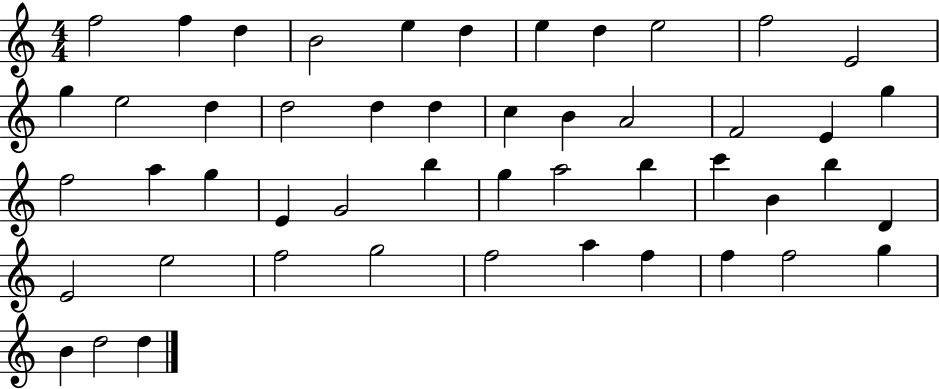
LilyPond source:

{
  \clef treble
  \numericTimeSignature
  \time 4/4
  \key c \major
  f''2 f''4 d''4 | b'2 e''4 d''4 | e''4 d''4 e''2 | f''2 e'2 | \break g''4 e''2 d''4 | d''2 d''4 d''4 | c''4 b'4 a'2 | f'2 e'4 g''4 | \break f''2 a''4 g''4 | e'4 g'2 b''4 | g''4 a''2 b''4 | c'''4 b'4 b''4 d'4 | \break e'2 e''2 | f''2 g''2 | f''2 a''4 f''4 | f''4 f''2 g''4 | \break b'4 d''2 d''4 | \bar "|."
}